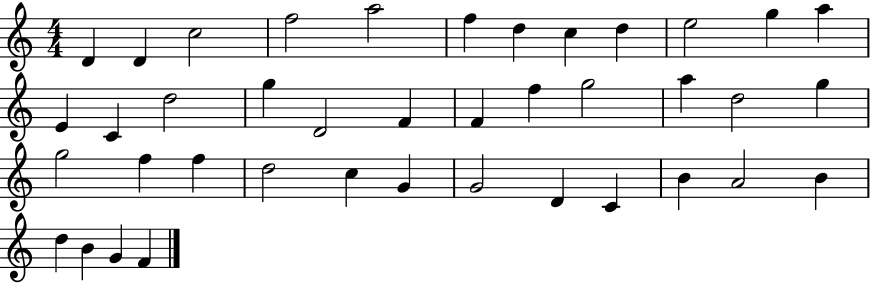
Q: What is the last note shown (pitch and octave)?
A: F4